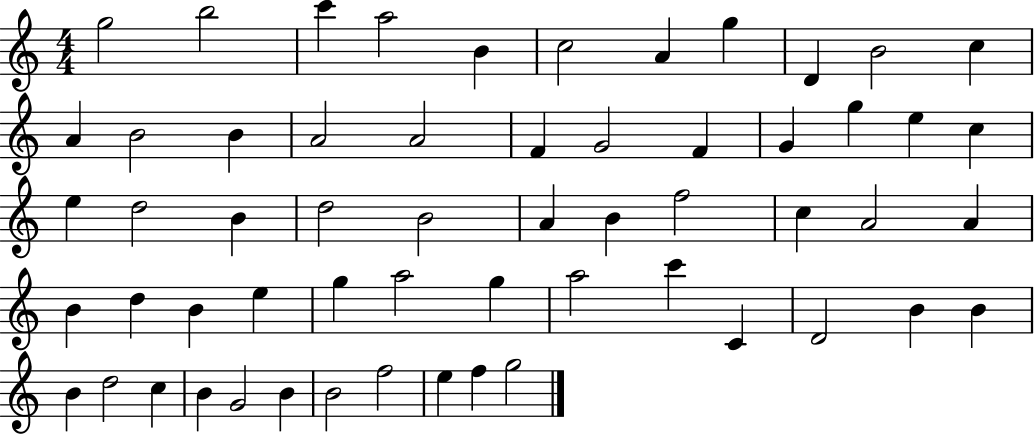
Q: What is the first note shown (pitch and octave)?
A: G5